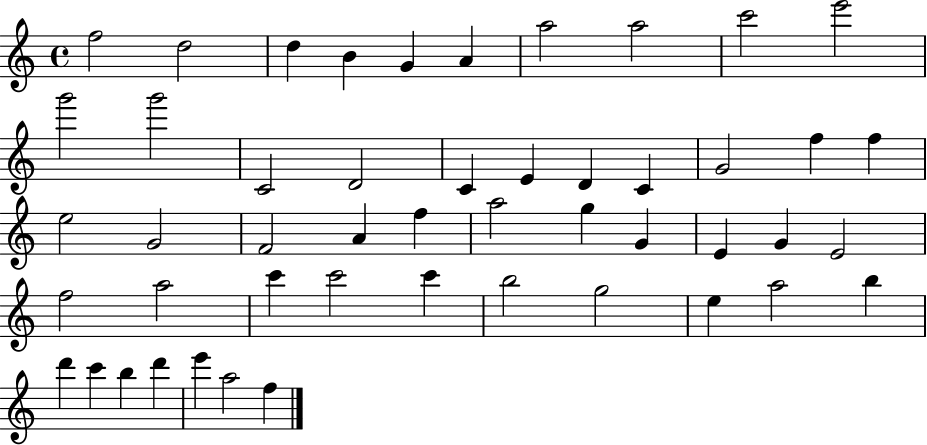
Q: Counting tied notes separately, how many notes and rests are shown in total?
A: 49